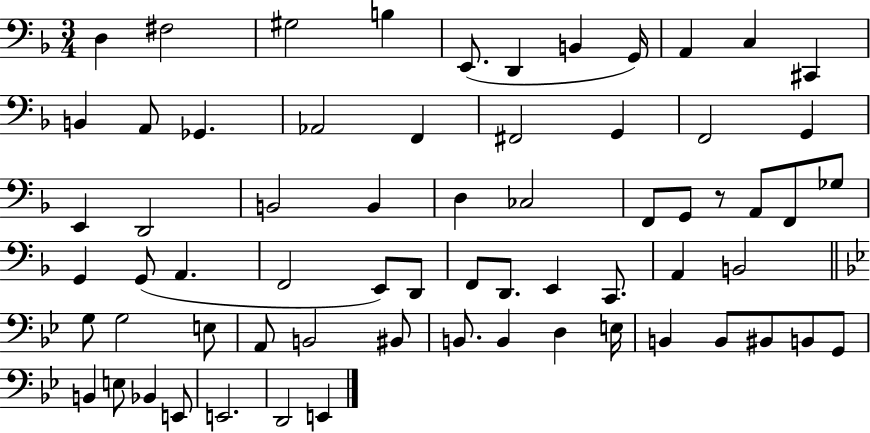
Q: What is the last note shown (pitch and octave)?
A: E2